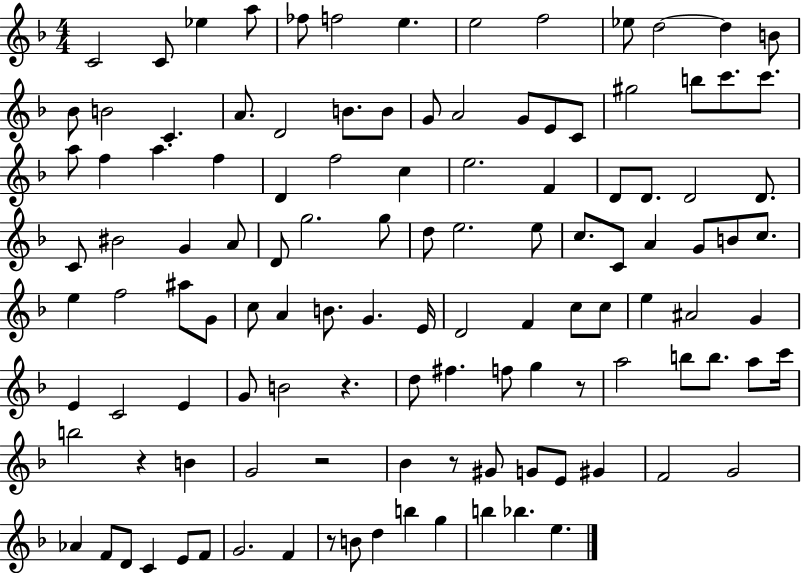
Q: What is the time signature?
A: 4/4